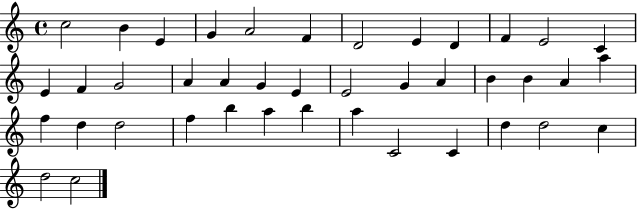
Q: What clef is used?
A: treble